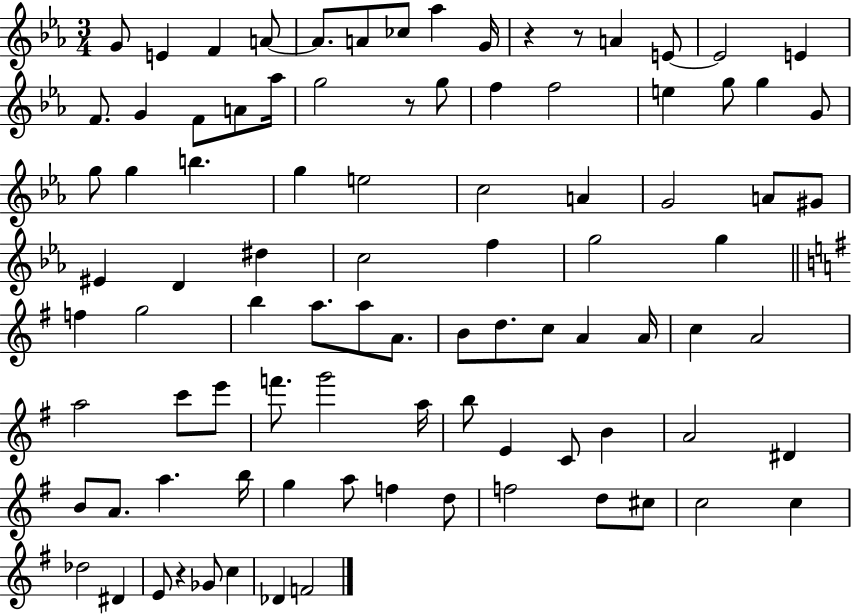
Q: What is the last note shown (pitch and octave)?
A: F4